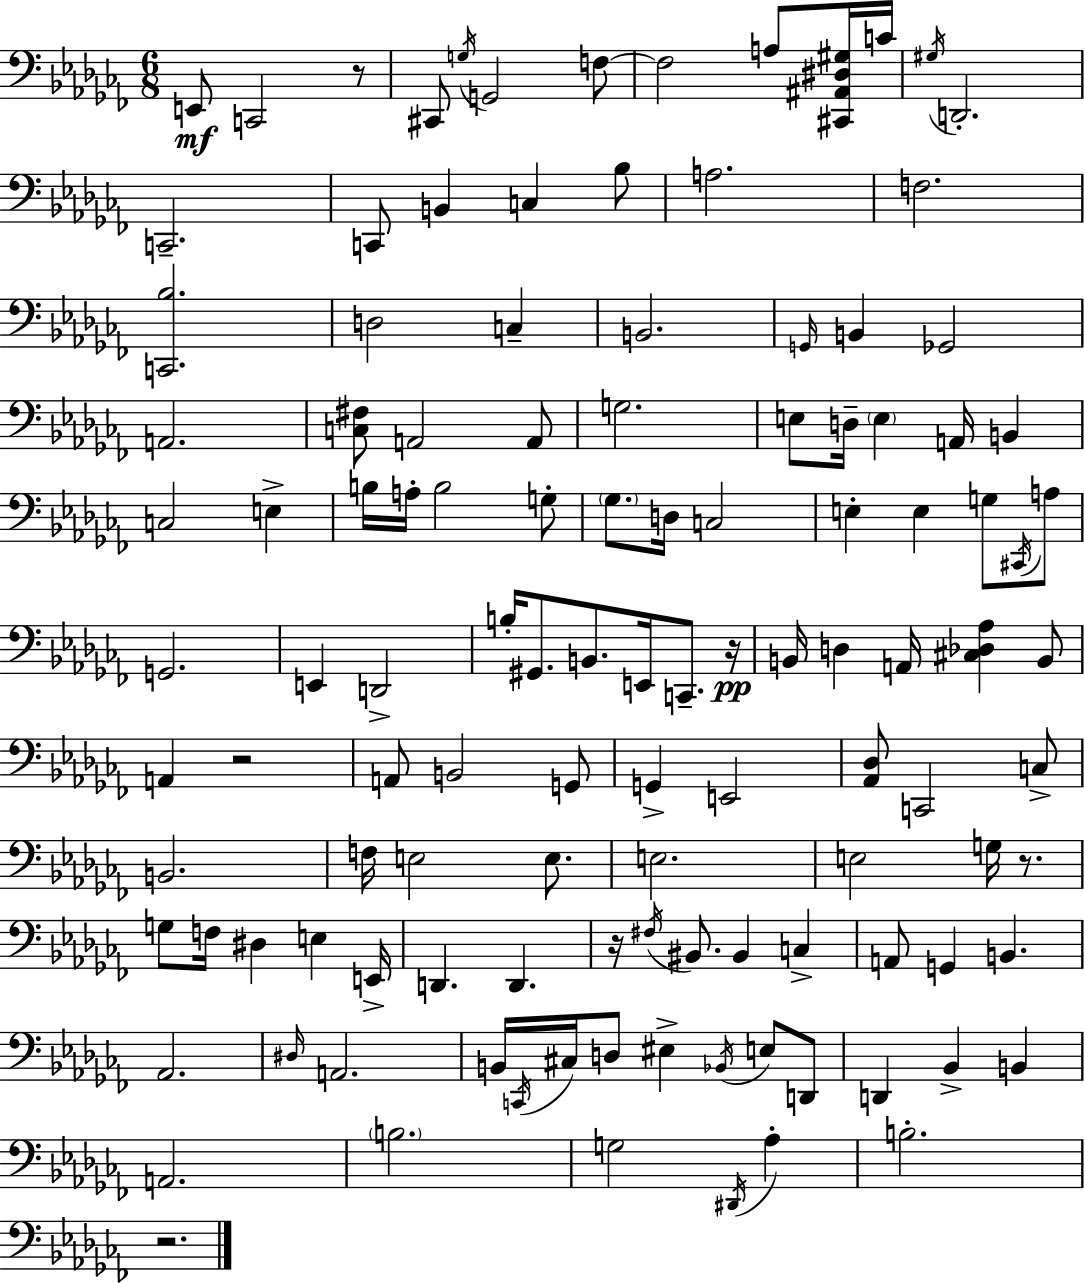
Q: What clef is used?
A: bass